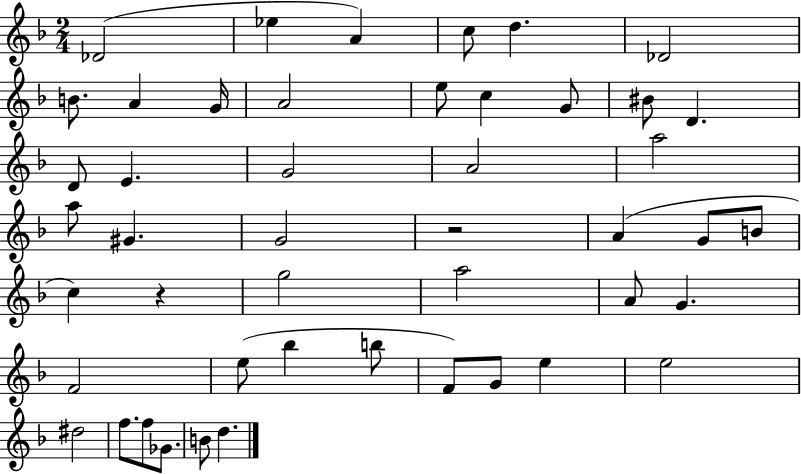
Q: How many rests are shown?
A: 2